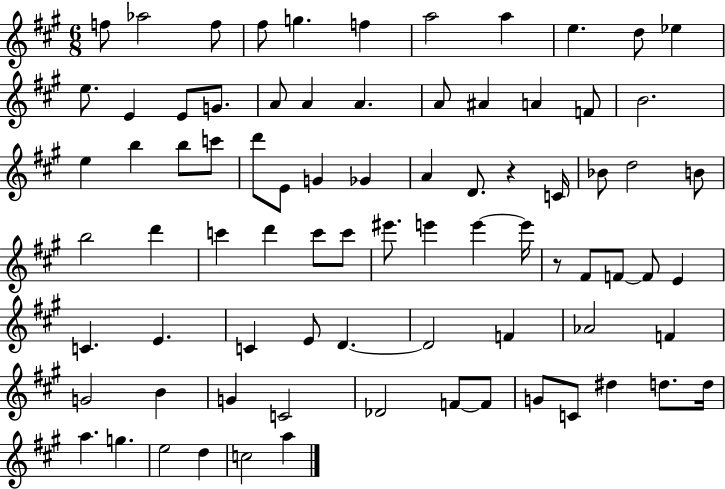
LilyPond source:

{
  \clef treble
  \numericTimeSignature
  \time 6/8
  \key a \major
  f''8 aes''2 f''8 | fis''8 g''4. f''4 | a''2 a''4 | e''4. d''8 ees''4 | \break e''8. e'4 e'8 g'8. | a'8 a'4 a'4. | a'8 ais'4 a'4 f'8 | b'2. | \break e''4 b''4 b''8 c'''8 | d'''8 e'8 g'4 ges'4 | a'4 d'8. r4 c'16 | bes'8 d''2 b'8 | \break b''2 d'''4 | c'''4 d'''4 c'''8 c'''8 | eis'''8. e'''4 e'''4~ e'''16 | r8 fis'8 f'8~ f'8 e'4 | \break c'4. e'4. | c'4 e'8 d'4.~ | d'2 f'4 | aes'2 f'4 | \break g'2 b'4 | g'4 c'2 | des'2 f'8~ f'8 | g'8 c'8 dis''4 d''8. d''16 | \break a''4. g''4. | e''2 d''4 | c''2 a''4 | \bar "|."
}